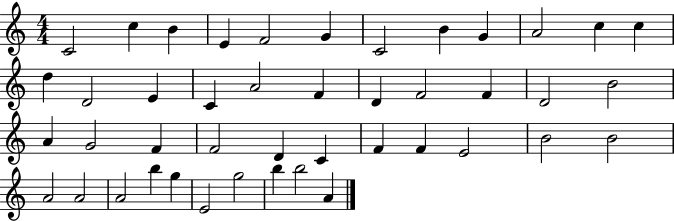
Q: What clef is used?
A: treble